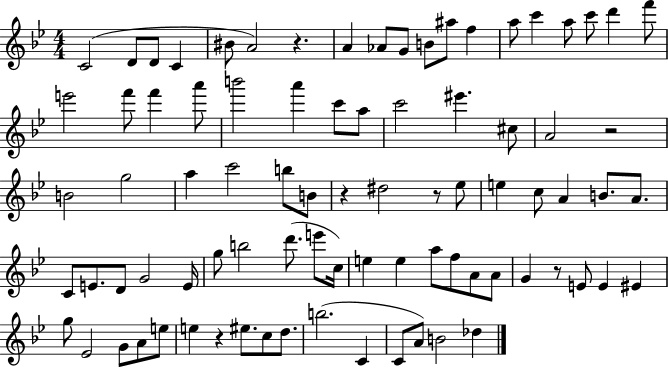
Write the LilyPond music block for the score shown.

{
  \clef treble
  \numericTimeSignature
  \time 4/4
  \key bes \major
  c'2( d'8 d'8 c'4 | bis'8 a'2) r4. | a'4 aes'8 g'8 b'8 ais''8 f''4 | a''8 c'''4 a''8 c'''8 d'''4 f'''8 | \break e'''2 f'''8 f'''4 a'''8 | b'''2 a'''4 c'''8 a''8 | c'''2 eis'''4. cis''8 | a'2 r2 | \break b'2 g''2 | a''4 c'''2 b''8 b'8 | r4 dis''2 r8 ees''8 | e''4 c''8 a'4 b'8. a'8. | \break c'8 e'8. d'8 g'2 e'16 | g''8 b''2 d'''8.( e'''8 c''16) | e''4 e''4 a''8 f''8 a'8 a'8 | g'4 r8 e'8 e'4 eis'4 | \break g''8 ees'2 g'8 a'8 e''8 | e''4 r4 eis''8. c''8 d''8. | b''2.( c'4 | c'8 a'8) b'2 des''4 | \break \bar "|."
}